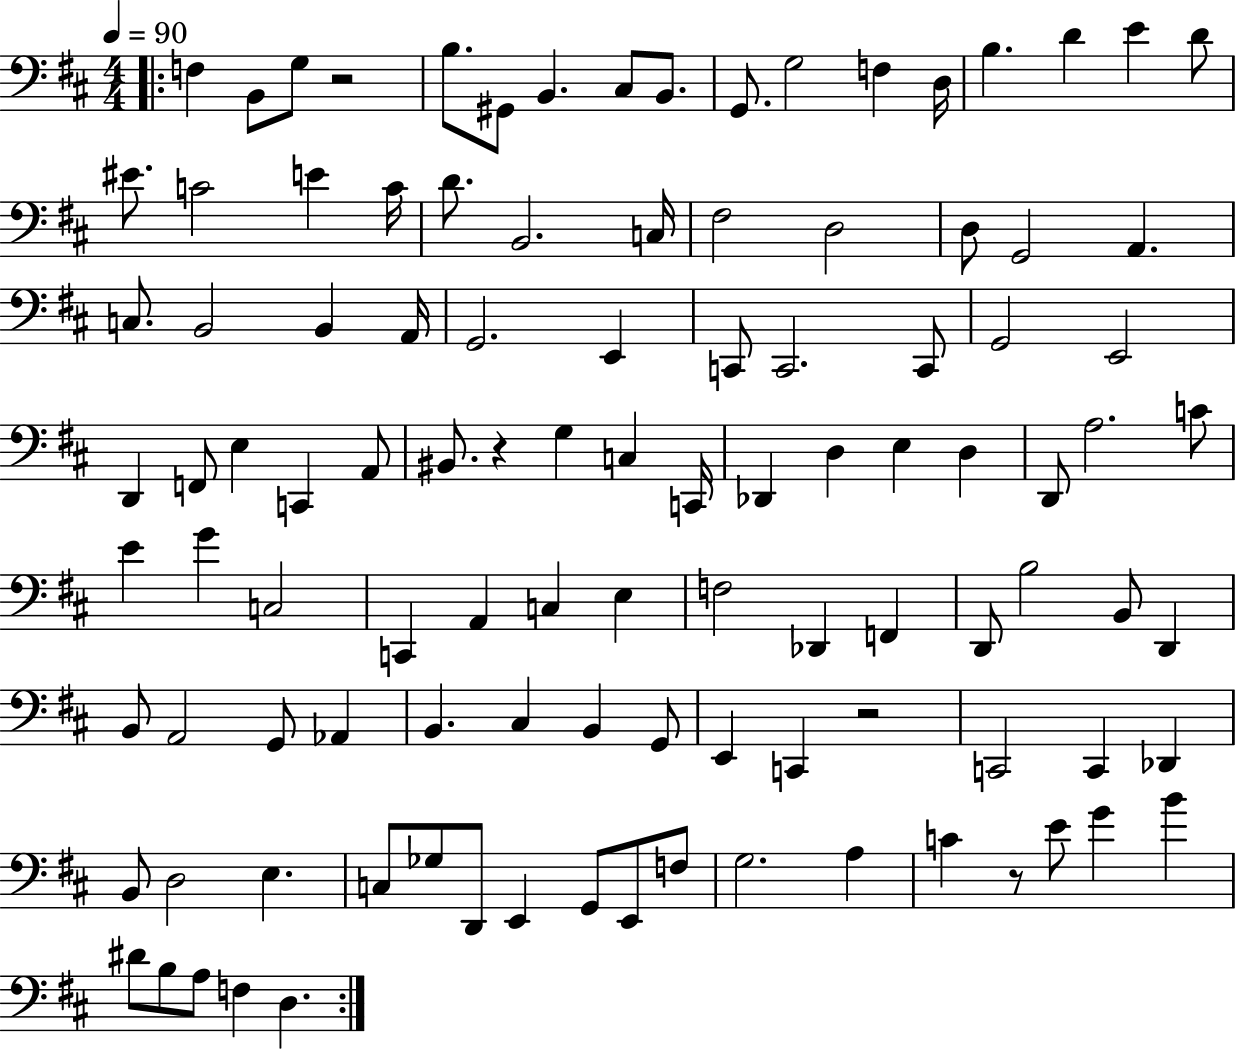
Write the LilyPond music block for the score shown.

{
  \clef bass
  \numericTimeSignature
  \time 4/4
  \key d \major
  \tempo 4 = 90
  \repeat volta 2 { \bar ".|:" f4 b,8 g8 r2 | b8. gis,8 b,4. cis8 b,8. | g,8. g2 f4 d16 | b4. d'4 e'4 d'8 | \break eis'8. c'2 e'4 c'16 | d'8. b,2. c16 | fis2 d2 | d8 g,2 a,4. | \break c8. b,2 b,4 a,16 | g,2. e,4 | c,8 c,2. c,8 | g,2 e,2 | \break d,4 f,8 e4 c,4 a,8 | bis,8. r4 g4 c4 c,16 | des,4 d4 e4 d4 | d,8 a2. c'8 | \break e'4 g'4 c2 | c,4 a,4 c4 e4 | f2 des,4 f,4 | d,8 b2 b,8 d,4 | \break b,8 a,2 g,8 aes,4 | b,4. cis4 b,4 g,8 | e,4 c,4 r2 | c,2 c,4 des,4 | \break b,8 d2 e4. | c8 ges8 d,8 e,4 g,8 e,8 f8 | g2. a4 | c'4 r8 e'8 g'4 b'4 | \break dis'8 b8 a8 f4 d4. | }
}